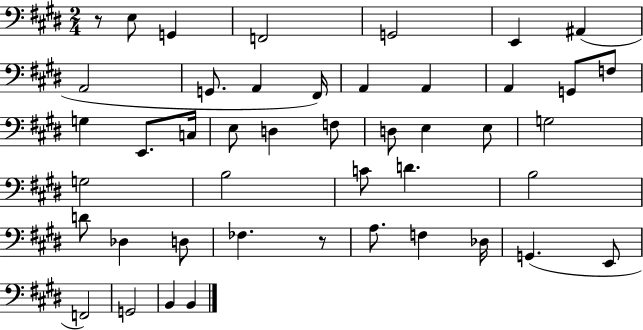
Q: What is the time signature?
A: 2/4